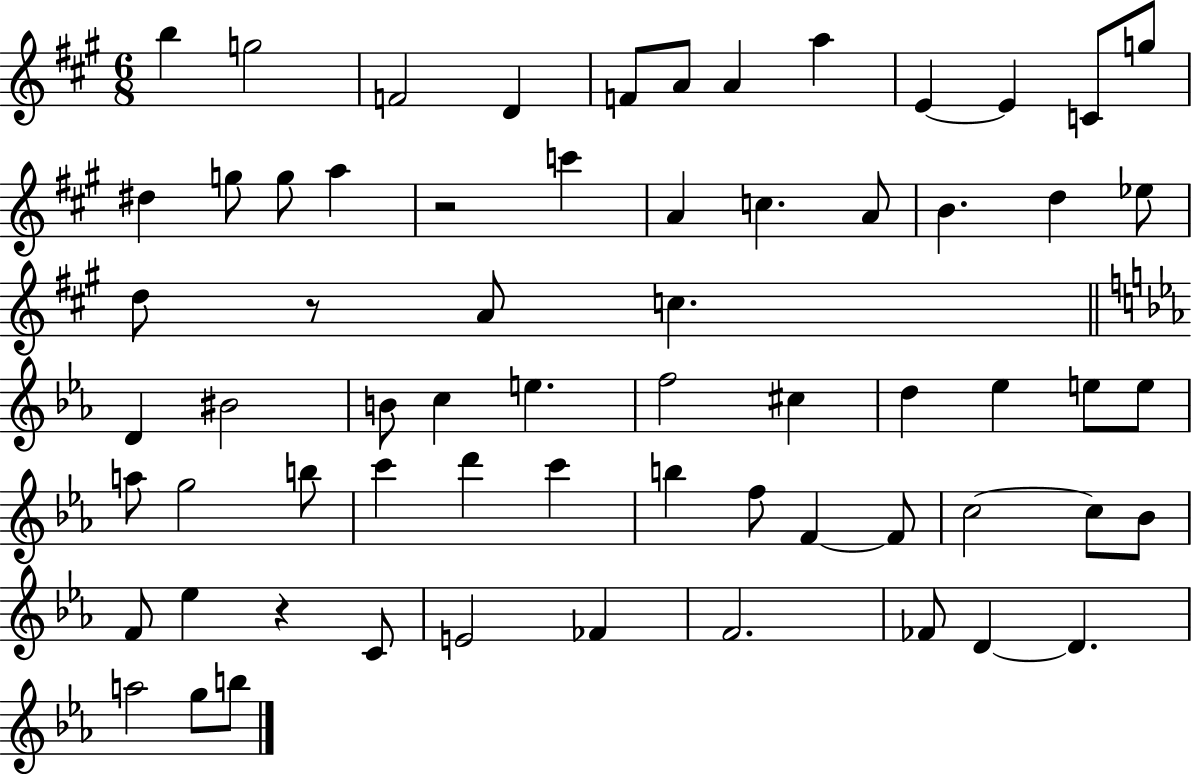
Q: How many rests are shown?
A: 3